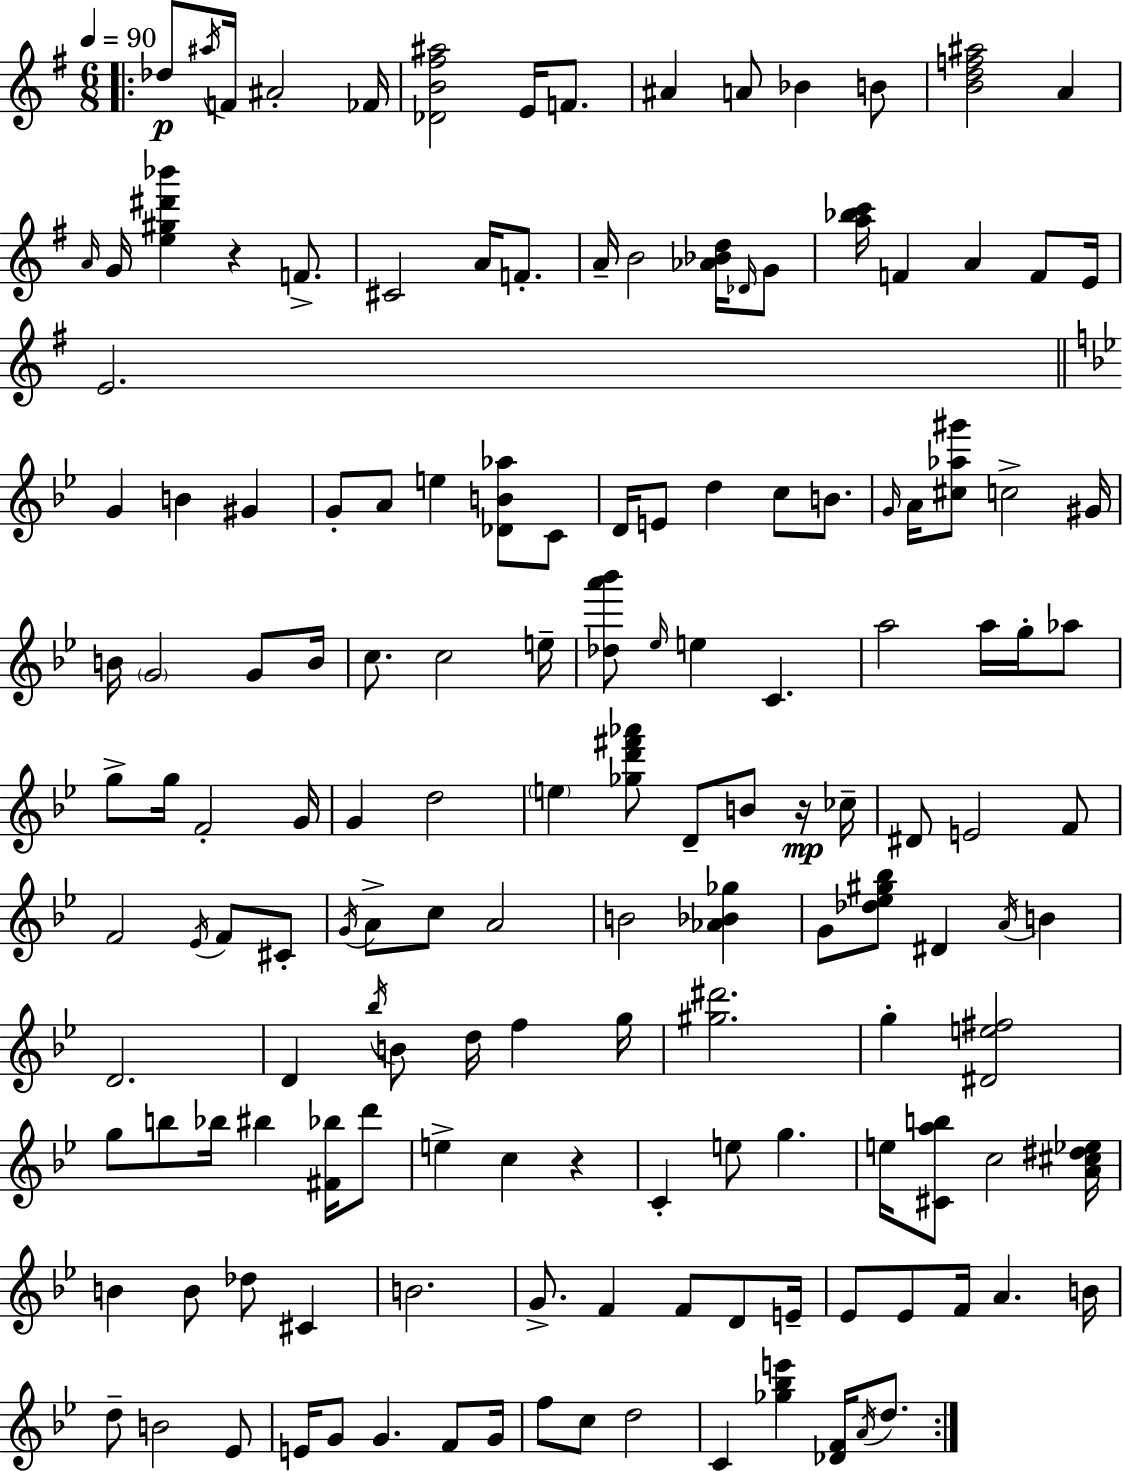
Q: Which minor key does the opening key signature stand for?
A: E minor